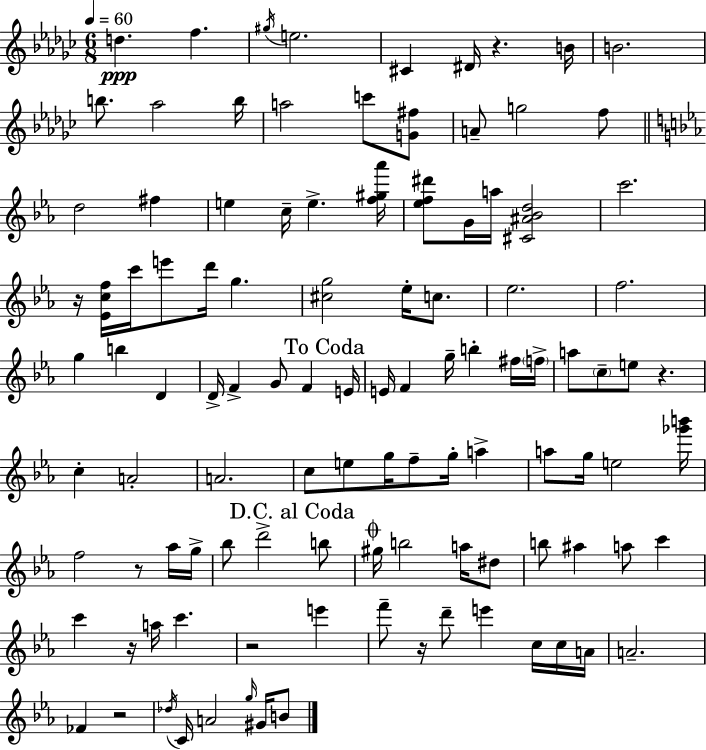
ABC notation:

X:1
T:
M:6/8
L:1/8
Q:1/4=60
K:Ebm
!ppp!=d3 f3 | {/^g/2} =e6 | ^C2 ^D/2 z3 =B/2 | =B6 |
=b3/2 a4 =b/2 | =a4 =c' [=G^f] | !tenuto!=A =g4 f ||
K:Eb
d4 ^f2 | =e2 !tenuto!c/2 !accent!=e3 [f^ga']/2 | [ef^d'] G/2 =a/2 [^C^AB=d]4 | c'6 |
z/2 [Ecf]/2 c'/2 =e' d'/2 g3 | [^cg]4 .e/2 =c3/2 | e6 | f6 |
g2 =b2 D2 | !accent!D/2 !accent!F2 G F2 =E/2 "^To Coda"| =E/2 F2 !tenuto!g/2 .=b2 ^f/2 !accent!=f/2 | =a !tenuto!c =e z3 |
.c2 .=A4 | =A6 | c =e g/2 !tenuto!f .g/2 !accent!=a2 | =a g/2 =e4 [_g'=b']/2 |
f4 z a/2 !accent!g/2 | b !accent!d'4 =b "^D.C. al Coda"| !coda!^g/2 =b4 =a/2 ^d | =b ^a2 =a c'2 |
c'2 z/2 =a/2 c'3 | z4 =e'2 | !tenuto!f' z/2 !tenuto!d' =e'2 c/2 c/2 =A/2 | !tenuto!=A6 |
_F2 z4 | {/_d/2} C/2 =A4 {g/2} ^G/2 =B |]